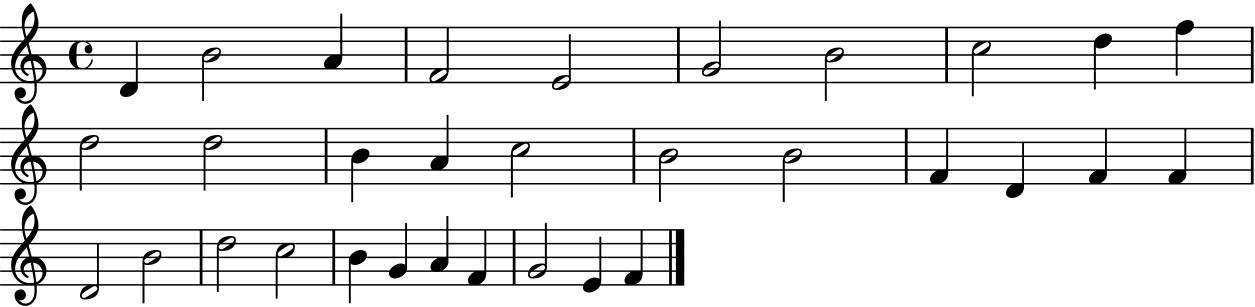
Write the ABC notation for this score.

X:1
T:
M:C
L:1/8
K:C
D2 B4 A2 | F4 E4 | G4 B4 | c4 d2 f2 |
d4 d4 | B2 A2 c4 | B4 B4 | F2 D2 F2 F2 |
D4 B4 | d4 c4 | B2 G2 A2 F2 | G4 E2 F2 |]